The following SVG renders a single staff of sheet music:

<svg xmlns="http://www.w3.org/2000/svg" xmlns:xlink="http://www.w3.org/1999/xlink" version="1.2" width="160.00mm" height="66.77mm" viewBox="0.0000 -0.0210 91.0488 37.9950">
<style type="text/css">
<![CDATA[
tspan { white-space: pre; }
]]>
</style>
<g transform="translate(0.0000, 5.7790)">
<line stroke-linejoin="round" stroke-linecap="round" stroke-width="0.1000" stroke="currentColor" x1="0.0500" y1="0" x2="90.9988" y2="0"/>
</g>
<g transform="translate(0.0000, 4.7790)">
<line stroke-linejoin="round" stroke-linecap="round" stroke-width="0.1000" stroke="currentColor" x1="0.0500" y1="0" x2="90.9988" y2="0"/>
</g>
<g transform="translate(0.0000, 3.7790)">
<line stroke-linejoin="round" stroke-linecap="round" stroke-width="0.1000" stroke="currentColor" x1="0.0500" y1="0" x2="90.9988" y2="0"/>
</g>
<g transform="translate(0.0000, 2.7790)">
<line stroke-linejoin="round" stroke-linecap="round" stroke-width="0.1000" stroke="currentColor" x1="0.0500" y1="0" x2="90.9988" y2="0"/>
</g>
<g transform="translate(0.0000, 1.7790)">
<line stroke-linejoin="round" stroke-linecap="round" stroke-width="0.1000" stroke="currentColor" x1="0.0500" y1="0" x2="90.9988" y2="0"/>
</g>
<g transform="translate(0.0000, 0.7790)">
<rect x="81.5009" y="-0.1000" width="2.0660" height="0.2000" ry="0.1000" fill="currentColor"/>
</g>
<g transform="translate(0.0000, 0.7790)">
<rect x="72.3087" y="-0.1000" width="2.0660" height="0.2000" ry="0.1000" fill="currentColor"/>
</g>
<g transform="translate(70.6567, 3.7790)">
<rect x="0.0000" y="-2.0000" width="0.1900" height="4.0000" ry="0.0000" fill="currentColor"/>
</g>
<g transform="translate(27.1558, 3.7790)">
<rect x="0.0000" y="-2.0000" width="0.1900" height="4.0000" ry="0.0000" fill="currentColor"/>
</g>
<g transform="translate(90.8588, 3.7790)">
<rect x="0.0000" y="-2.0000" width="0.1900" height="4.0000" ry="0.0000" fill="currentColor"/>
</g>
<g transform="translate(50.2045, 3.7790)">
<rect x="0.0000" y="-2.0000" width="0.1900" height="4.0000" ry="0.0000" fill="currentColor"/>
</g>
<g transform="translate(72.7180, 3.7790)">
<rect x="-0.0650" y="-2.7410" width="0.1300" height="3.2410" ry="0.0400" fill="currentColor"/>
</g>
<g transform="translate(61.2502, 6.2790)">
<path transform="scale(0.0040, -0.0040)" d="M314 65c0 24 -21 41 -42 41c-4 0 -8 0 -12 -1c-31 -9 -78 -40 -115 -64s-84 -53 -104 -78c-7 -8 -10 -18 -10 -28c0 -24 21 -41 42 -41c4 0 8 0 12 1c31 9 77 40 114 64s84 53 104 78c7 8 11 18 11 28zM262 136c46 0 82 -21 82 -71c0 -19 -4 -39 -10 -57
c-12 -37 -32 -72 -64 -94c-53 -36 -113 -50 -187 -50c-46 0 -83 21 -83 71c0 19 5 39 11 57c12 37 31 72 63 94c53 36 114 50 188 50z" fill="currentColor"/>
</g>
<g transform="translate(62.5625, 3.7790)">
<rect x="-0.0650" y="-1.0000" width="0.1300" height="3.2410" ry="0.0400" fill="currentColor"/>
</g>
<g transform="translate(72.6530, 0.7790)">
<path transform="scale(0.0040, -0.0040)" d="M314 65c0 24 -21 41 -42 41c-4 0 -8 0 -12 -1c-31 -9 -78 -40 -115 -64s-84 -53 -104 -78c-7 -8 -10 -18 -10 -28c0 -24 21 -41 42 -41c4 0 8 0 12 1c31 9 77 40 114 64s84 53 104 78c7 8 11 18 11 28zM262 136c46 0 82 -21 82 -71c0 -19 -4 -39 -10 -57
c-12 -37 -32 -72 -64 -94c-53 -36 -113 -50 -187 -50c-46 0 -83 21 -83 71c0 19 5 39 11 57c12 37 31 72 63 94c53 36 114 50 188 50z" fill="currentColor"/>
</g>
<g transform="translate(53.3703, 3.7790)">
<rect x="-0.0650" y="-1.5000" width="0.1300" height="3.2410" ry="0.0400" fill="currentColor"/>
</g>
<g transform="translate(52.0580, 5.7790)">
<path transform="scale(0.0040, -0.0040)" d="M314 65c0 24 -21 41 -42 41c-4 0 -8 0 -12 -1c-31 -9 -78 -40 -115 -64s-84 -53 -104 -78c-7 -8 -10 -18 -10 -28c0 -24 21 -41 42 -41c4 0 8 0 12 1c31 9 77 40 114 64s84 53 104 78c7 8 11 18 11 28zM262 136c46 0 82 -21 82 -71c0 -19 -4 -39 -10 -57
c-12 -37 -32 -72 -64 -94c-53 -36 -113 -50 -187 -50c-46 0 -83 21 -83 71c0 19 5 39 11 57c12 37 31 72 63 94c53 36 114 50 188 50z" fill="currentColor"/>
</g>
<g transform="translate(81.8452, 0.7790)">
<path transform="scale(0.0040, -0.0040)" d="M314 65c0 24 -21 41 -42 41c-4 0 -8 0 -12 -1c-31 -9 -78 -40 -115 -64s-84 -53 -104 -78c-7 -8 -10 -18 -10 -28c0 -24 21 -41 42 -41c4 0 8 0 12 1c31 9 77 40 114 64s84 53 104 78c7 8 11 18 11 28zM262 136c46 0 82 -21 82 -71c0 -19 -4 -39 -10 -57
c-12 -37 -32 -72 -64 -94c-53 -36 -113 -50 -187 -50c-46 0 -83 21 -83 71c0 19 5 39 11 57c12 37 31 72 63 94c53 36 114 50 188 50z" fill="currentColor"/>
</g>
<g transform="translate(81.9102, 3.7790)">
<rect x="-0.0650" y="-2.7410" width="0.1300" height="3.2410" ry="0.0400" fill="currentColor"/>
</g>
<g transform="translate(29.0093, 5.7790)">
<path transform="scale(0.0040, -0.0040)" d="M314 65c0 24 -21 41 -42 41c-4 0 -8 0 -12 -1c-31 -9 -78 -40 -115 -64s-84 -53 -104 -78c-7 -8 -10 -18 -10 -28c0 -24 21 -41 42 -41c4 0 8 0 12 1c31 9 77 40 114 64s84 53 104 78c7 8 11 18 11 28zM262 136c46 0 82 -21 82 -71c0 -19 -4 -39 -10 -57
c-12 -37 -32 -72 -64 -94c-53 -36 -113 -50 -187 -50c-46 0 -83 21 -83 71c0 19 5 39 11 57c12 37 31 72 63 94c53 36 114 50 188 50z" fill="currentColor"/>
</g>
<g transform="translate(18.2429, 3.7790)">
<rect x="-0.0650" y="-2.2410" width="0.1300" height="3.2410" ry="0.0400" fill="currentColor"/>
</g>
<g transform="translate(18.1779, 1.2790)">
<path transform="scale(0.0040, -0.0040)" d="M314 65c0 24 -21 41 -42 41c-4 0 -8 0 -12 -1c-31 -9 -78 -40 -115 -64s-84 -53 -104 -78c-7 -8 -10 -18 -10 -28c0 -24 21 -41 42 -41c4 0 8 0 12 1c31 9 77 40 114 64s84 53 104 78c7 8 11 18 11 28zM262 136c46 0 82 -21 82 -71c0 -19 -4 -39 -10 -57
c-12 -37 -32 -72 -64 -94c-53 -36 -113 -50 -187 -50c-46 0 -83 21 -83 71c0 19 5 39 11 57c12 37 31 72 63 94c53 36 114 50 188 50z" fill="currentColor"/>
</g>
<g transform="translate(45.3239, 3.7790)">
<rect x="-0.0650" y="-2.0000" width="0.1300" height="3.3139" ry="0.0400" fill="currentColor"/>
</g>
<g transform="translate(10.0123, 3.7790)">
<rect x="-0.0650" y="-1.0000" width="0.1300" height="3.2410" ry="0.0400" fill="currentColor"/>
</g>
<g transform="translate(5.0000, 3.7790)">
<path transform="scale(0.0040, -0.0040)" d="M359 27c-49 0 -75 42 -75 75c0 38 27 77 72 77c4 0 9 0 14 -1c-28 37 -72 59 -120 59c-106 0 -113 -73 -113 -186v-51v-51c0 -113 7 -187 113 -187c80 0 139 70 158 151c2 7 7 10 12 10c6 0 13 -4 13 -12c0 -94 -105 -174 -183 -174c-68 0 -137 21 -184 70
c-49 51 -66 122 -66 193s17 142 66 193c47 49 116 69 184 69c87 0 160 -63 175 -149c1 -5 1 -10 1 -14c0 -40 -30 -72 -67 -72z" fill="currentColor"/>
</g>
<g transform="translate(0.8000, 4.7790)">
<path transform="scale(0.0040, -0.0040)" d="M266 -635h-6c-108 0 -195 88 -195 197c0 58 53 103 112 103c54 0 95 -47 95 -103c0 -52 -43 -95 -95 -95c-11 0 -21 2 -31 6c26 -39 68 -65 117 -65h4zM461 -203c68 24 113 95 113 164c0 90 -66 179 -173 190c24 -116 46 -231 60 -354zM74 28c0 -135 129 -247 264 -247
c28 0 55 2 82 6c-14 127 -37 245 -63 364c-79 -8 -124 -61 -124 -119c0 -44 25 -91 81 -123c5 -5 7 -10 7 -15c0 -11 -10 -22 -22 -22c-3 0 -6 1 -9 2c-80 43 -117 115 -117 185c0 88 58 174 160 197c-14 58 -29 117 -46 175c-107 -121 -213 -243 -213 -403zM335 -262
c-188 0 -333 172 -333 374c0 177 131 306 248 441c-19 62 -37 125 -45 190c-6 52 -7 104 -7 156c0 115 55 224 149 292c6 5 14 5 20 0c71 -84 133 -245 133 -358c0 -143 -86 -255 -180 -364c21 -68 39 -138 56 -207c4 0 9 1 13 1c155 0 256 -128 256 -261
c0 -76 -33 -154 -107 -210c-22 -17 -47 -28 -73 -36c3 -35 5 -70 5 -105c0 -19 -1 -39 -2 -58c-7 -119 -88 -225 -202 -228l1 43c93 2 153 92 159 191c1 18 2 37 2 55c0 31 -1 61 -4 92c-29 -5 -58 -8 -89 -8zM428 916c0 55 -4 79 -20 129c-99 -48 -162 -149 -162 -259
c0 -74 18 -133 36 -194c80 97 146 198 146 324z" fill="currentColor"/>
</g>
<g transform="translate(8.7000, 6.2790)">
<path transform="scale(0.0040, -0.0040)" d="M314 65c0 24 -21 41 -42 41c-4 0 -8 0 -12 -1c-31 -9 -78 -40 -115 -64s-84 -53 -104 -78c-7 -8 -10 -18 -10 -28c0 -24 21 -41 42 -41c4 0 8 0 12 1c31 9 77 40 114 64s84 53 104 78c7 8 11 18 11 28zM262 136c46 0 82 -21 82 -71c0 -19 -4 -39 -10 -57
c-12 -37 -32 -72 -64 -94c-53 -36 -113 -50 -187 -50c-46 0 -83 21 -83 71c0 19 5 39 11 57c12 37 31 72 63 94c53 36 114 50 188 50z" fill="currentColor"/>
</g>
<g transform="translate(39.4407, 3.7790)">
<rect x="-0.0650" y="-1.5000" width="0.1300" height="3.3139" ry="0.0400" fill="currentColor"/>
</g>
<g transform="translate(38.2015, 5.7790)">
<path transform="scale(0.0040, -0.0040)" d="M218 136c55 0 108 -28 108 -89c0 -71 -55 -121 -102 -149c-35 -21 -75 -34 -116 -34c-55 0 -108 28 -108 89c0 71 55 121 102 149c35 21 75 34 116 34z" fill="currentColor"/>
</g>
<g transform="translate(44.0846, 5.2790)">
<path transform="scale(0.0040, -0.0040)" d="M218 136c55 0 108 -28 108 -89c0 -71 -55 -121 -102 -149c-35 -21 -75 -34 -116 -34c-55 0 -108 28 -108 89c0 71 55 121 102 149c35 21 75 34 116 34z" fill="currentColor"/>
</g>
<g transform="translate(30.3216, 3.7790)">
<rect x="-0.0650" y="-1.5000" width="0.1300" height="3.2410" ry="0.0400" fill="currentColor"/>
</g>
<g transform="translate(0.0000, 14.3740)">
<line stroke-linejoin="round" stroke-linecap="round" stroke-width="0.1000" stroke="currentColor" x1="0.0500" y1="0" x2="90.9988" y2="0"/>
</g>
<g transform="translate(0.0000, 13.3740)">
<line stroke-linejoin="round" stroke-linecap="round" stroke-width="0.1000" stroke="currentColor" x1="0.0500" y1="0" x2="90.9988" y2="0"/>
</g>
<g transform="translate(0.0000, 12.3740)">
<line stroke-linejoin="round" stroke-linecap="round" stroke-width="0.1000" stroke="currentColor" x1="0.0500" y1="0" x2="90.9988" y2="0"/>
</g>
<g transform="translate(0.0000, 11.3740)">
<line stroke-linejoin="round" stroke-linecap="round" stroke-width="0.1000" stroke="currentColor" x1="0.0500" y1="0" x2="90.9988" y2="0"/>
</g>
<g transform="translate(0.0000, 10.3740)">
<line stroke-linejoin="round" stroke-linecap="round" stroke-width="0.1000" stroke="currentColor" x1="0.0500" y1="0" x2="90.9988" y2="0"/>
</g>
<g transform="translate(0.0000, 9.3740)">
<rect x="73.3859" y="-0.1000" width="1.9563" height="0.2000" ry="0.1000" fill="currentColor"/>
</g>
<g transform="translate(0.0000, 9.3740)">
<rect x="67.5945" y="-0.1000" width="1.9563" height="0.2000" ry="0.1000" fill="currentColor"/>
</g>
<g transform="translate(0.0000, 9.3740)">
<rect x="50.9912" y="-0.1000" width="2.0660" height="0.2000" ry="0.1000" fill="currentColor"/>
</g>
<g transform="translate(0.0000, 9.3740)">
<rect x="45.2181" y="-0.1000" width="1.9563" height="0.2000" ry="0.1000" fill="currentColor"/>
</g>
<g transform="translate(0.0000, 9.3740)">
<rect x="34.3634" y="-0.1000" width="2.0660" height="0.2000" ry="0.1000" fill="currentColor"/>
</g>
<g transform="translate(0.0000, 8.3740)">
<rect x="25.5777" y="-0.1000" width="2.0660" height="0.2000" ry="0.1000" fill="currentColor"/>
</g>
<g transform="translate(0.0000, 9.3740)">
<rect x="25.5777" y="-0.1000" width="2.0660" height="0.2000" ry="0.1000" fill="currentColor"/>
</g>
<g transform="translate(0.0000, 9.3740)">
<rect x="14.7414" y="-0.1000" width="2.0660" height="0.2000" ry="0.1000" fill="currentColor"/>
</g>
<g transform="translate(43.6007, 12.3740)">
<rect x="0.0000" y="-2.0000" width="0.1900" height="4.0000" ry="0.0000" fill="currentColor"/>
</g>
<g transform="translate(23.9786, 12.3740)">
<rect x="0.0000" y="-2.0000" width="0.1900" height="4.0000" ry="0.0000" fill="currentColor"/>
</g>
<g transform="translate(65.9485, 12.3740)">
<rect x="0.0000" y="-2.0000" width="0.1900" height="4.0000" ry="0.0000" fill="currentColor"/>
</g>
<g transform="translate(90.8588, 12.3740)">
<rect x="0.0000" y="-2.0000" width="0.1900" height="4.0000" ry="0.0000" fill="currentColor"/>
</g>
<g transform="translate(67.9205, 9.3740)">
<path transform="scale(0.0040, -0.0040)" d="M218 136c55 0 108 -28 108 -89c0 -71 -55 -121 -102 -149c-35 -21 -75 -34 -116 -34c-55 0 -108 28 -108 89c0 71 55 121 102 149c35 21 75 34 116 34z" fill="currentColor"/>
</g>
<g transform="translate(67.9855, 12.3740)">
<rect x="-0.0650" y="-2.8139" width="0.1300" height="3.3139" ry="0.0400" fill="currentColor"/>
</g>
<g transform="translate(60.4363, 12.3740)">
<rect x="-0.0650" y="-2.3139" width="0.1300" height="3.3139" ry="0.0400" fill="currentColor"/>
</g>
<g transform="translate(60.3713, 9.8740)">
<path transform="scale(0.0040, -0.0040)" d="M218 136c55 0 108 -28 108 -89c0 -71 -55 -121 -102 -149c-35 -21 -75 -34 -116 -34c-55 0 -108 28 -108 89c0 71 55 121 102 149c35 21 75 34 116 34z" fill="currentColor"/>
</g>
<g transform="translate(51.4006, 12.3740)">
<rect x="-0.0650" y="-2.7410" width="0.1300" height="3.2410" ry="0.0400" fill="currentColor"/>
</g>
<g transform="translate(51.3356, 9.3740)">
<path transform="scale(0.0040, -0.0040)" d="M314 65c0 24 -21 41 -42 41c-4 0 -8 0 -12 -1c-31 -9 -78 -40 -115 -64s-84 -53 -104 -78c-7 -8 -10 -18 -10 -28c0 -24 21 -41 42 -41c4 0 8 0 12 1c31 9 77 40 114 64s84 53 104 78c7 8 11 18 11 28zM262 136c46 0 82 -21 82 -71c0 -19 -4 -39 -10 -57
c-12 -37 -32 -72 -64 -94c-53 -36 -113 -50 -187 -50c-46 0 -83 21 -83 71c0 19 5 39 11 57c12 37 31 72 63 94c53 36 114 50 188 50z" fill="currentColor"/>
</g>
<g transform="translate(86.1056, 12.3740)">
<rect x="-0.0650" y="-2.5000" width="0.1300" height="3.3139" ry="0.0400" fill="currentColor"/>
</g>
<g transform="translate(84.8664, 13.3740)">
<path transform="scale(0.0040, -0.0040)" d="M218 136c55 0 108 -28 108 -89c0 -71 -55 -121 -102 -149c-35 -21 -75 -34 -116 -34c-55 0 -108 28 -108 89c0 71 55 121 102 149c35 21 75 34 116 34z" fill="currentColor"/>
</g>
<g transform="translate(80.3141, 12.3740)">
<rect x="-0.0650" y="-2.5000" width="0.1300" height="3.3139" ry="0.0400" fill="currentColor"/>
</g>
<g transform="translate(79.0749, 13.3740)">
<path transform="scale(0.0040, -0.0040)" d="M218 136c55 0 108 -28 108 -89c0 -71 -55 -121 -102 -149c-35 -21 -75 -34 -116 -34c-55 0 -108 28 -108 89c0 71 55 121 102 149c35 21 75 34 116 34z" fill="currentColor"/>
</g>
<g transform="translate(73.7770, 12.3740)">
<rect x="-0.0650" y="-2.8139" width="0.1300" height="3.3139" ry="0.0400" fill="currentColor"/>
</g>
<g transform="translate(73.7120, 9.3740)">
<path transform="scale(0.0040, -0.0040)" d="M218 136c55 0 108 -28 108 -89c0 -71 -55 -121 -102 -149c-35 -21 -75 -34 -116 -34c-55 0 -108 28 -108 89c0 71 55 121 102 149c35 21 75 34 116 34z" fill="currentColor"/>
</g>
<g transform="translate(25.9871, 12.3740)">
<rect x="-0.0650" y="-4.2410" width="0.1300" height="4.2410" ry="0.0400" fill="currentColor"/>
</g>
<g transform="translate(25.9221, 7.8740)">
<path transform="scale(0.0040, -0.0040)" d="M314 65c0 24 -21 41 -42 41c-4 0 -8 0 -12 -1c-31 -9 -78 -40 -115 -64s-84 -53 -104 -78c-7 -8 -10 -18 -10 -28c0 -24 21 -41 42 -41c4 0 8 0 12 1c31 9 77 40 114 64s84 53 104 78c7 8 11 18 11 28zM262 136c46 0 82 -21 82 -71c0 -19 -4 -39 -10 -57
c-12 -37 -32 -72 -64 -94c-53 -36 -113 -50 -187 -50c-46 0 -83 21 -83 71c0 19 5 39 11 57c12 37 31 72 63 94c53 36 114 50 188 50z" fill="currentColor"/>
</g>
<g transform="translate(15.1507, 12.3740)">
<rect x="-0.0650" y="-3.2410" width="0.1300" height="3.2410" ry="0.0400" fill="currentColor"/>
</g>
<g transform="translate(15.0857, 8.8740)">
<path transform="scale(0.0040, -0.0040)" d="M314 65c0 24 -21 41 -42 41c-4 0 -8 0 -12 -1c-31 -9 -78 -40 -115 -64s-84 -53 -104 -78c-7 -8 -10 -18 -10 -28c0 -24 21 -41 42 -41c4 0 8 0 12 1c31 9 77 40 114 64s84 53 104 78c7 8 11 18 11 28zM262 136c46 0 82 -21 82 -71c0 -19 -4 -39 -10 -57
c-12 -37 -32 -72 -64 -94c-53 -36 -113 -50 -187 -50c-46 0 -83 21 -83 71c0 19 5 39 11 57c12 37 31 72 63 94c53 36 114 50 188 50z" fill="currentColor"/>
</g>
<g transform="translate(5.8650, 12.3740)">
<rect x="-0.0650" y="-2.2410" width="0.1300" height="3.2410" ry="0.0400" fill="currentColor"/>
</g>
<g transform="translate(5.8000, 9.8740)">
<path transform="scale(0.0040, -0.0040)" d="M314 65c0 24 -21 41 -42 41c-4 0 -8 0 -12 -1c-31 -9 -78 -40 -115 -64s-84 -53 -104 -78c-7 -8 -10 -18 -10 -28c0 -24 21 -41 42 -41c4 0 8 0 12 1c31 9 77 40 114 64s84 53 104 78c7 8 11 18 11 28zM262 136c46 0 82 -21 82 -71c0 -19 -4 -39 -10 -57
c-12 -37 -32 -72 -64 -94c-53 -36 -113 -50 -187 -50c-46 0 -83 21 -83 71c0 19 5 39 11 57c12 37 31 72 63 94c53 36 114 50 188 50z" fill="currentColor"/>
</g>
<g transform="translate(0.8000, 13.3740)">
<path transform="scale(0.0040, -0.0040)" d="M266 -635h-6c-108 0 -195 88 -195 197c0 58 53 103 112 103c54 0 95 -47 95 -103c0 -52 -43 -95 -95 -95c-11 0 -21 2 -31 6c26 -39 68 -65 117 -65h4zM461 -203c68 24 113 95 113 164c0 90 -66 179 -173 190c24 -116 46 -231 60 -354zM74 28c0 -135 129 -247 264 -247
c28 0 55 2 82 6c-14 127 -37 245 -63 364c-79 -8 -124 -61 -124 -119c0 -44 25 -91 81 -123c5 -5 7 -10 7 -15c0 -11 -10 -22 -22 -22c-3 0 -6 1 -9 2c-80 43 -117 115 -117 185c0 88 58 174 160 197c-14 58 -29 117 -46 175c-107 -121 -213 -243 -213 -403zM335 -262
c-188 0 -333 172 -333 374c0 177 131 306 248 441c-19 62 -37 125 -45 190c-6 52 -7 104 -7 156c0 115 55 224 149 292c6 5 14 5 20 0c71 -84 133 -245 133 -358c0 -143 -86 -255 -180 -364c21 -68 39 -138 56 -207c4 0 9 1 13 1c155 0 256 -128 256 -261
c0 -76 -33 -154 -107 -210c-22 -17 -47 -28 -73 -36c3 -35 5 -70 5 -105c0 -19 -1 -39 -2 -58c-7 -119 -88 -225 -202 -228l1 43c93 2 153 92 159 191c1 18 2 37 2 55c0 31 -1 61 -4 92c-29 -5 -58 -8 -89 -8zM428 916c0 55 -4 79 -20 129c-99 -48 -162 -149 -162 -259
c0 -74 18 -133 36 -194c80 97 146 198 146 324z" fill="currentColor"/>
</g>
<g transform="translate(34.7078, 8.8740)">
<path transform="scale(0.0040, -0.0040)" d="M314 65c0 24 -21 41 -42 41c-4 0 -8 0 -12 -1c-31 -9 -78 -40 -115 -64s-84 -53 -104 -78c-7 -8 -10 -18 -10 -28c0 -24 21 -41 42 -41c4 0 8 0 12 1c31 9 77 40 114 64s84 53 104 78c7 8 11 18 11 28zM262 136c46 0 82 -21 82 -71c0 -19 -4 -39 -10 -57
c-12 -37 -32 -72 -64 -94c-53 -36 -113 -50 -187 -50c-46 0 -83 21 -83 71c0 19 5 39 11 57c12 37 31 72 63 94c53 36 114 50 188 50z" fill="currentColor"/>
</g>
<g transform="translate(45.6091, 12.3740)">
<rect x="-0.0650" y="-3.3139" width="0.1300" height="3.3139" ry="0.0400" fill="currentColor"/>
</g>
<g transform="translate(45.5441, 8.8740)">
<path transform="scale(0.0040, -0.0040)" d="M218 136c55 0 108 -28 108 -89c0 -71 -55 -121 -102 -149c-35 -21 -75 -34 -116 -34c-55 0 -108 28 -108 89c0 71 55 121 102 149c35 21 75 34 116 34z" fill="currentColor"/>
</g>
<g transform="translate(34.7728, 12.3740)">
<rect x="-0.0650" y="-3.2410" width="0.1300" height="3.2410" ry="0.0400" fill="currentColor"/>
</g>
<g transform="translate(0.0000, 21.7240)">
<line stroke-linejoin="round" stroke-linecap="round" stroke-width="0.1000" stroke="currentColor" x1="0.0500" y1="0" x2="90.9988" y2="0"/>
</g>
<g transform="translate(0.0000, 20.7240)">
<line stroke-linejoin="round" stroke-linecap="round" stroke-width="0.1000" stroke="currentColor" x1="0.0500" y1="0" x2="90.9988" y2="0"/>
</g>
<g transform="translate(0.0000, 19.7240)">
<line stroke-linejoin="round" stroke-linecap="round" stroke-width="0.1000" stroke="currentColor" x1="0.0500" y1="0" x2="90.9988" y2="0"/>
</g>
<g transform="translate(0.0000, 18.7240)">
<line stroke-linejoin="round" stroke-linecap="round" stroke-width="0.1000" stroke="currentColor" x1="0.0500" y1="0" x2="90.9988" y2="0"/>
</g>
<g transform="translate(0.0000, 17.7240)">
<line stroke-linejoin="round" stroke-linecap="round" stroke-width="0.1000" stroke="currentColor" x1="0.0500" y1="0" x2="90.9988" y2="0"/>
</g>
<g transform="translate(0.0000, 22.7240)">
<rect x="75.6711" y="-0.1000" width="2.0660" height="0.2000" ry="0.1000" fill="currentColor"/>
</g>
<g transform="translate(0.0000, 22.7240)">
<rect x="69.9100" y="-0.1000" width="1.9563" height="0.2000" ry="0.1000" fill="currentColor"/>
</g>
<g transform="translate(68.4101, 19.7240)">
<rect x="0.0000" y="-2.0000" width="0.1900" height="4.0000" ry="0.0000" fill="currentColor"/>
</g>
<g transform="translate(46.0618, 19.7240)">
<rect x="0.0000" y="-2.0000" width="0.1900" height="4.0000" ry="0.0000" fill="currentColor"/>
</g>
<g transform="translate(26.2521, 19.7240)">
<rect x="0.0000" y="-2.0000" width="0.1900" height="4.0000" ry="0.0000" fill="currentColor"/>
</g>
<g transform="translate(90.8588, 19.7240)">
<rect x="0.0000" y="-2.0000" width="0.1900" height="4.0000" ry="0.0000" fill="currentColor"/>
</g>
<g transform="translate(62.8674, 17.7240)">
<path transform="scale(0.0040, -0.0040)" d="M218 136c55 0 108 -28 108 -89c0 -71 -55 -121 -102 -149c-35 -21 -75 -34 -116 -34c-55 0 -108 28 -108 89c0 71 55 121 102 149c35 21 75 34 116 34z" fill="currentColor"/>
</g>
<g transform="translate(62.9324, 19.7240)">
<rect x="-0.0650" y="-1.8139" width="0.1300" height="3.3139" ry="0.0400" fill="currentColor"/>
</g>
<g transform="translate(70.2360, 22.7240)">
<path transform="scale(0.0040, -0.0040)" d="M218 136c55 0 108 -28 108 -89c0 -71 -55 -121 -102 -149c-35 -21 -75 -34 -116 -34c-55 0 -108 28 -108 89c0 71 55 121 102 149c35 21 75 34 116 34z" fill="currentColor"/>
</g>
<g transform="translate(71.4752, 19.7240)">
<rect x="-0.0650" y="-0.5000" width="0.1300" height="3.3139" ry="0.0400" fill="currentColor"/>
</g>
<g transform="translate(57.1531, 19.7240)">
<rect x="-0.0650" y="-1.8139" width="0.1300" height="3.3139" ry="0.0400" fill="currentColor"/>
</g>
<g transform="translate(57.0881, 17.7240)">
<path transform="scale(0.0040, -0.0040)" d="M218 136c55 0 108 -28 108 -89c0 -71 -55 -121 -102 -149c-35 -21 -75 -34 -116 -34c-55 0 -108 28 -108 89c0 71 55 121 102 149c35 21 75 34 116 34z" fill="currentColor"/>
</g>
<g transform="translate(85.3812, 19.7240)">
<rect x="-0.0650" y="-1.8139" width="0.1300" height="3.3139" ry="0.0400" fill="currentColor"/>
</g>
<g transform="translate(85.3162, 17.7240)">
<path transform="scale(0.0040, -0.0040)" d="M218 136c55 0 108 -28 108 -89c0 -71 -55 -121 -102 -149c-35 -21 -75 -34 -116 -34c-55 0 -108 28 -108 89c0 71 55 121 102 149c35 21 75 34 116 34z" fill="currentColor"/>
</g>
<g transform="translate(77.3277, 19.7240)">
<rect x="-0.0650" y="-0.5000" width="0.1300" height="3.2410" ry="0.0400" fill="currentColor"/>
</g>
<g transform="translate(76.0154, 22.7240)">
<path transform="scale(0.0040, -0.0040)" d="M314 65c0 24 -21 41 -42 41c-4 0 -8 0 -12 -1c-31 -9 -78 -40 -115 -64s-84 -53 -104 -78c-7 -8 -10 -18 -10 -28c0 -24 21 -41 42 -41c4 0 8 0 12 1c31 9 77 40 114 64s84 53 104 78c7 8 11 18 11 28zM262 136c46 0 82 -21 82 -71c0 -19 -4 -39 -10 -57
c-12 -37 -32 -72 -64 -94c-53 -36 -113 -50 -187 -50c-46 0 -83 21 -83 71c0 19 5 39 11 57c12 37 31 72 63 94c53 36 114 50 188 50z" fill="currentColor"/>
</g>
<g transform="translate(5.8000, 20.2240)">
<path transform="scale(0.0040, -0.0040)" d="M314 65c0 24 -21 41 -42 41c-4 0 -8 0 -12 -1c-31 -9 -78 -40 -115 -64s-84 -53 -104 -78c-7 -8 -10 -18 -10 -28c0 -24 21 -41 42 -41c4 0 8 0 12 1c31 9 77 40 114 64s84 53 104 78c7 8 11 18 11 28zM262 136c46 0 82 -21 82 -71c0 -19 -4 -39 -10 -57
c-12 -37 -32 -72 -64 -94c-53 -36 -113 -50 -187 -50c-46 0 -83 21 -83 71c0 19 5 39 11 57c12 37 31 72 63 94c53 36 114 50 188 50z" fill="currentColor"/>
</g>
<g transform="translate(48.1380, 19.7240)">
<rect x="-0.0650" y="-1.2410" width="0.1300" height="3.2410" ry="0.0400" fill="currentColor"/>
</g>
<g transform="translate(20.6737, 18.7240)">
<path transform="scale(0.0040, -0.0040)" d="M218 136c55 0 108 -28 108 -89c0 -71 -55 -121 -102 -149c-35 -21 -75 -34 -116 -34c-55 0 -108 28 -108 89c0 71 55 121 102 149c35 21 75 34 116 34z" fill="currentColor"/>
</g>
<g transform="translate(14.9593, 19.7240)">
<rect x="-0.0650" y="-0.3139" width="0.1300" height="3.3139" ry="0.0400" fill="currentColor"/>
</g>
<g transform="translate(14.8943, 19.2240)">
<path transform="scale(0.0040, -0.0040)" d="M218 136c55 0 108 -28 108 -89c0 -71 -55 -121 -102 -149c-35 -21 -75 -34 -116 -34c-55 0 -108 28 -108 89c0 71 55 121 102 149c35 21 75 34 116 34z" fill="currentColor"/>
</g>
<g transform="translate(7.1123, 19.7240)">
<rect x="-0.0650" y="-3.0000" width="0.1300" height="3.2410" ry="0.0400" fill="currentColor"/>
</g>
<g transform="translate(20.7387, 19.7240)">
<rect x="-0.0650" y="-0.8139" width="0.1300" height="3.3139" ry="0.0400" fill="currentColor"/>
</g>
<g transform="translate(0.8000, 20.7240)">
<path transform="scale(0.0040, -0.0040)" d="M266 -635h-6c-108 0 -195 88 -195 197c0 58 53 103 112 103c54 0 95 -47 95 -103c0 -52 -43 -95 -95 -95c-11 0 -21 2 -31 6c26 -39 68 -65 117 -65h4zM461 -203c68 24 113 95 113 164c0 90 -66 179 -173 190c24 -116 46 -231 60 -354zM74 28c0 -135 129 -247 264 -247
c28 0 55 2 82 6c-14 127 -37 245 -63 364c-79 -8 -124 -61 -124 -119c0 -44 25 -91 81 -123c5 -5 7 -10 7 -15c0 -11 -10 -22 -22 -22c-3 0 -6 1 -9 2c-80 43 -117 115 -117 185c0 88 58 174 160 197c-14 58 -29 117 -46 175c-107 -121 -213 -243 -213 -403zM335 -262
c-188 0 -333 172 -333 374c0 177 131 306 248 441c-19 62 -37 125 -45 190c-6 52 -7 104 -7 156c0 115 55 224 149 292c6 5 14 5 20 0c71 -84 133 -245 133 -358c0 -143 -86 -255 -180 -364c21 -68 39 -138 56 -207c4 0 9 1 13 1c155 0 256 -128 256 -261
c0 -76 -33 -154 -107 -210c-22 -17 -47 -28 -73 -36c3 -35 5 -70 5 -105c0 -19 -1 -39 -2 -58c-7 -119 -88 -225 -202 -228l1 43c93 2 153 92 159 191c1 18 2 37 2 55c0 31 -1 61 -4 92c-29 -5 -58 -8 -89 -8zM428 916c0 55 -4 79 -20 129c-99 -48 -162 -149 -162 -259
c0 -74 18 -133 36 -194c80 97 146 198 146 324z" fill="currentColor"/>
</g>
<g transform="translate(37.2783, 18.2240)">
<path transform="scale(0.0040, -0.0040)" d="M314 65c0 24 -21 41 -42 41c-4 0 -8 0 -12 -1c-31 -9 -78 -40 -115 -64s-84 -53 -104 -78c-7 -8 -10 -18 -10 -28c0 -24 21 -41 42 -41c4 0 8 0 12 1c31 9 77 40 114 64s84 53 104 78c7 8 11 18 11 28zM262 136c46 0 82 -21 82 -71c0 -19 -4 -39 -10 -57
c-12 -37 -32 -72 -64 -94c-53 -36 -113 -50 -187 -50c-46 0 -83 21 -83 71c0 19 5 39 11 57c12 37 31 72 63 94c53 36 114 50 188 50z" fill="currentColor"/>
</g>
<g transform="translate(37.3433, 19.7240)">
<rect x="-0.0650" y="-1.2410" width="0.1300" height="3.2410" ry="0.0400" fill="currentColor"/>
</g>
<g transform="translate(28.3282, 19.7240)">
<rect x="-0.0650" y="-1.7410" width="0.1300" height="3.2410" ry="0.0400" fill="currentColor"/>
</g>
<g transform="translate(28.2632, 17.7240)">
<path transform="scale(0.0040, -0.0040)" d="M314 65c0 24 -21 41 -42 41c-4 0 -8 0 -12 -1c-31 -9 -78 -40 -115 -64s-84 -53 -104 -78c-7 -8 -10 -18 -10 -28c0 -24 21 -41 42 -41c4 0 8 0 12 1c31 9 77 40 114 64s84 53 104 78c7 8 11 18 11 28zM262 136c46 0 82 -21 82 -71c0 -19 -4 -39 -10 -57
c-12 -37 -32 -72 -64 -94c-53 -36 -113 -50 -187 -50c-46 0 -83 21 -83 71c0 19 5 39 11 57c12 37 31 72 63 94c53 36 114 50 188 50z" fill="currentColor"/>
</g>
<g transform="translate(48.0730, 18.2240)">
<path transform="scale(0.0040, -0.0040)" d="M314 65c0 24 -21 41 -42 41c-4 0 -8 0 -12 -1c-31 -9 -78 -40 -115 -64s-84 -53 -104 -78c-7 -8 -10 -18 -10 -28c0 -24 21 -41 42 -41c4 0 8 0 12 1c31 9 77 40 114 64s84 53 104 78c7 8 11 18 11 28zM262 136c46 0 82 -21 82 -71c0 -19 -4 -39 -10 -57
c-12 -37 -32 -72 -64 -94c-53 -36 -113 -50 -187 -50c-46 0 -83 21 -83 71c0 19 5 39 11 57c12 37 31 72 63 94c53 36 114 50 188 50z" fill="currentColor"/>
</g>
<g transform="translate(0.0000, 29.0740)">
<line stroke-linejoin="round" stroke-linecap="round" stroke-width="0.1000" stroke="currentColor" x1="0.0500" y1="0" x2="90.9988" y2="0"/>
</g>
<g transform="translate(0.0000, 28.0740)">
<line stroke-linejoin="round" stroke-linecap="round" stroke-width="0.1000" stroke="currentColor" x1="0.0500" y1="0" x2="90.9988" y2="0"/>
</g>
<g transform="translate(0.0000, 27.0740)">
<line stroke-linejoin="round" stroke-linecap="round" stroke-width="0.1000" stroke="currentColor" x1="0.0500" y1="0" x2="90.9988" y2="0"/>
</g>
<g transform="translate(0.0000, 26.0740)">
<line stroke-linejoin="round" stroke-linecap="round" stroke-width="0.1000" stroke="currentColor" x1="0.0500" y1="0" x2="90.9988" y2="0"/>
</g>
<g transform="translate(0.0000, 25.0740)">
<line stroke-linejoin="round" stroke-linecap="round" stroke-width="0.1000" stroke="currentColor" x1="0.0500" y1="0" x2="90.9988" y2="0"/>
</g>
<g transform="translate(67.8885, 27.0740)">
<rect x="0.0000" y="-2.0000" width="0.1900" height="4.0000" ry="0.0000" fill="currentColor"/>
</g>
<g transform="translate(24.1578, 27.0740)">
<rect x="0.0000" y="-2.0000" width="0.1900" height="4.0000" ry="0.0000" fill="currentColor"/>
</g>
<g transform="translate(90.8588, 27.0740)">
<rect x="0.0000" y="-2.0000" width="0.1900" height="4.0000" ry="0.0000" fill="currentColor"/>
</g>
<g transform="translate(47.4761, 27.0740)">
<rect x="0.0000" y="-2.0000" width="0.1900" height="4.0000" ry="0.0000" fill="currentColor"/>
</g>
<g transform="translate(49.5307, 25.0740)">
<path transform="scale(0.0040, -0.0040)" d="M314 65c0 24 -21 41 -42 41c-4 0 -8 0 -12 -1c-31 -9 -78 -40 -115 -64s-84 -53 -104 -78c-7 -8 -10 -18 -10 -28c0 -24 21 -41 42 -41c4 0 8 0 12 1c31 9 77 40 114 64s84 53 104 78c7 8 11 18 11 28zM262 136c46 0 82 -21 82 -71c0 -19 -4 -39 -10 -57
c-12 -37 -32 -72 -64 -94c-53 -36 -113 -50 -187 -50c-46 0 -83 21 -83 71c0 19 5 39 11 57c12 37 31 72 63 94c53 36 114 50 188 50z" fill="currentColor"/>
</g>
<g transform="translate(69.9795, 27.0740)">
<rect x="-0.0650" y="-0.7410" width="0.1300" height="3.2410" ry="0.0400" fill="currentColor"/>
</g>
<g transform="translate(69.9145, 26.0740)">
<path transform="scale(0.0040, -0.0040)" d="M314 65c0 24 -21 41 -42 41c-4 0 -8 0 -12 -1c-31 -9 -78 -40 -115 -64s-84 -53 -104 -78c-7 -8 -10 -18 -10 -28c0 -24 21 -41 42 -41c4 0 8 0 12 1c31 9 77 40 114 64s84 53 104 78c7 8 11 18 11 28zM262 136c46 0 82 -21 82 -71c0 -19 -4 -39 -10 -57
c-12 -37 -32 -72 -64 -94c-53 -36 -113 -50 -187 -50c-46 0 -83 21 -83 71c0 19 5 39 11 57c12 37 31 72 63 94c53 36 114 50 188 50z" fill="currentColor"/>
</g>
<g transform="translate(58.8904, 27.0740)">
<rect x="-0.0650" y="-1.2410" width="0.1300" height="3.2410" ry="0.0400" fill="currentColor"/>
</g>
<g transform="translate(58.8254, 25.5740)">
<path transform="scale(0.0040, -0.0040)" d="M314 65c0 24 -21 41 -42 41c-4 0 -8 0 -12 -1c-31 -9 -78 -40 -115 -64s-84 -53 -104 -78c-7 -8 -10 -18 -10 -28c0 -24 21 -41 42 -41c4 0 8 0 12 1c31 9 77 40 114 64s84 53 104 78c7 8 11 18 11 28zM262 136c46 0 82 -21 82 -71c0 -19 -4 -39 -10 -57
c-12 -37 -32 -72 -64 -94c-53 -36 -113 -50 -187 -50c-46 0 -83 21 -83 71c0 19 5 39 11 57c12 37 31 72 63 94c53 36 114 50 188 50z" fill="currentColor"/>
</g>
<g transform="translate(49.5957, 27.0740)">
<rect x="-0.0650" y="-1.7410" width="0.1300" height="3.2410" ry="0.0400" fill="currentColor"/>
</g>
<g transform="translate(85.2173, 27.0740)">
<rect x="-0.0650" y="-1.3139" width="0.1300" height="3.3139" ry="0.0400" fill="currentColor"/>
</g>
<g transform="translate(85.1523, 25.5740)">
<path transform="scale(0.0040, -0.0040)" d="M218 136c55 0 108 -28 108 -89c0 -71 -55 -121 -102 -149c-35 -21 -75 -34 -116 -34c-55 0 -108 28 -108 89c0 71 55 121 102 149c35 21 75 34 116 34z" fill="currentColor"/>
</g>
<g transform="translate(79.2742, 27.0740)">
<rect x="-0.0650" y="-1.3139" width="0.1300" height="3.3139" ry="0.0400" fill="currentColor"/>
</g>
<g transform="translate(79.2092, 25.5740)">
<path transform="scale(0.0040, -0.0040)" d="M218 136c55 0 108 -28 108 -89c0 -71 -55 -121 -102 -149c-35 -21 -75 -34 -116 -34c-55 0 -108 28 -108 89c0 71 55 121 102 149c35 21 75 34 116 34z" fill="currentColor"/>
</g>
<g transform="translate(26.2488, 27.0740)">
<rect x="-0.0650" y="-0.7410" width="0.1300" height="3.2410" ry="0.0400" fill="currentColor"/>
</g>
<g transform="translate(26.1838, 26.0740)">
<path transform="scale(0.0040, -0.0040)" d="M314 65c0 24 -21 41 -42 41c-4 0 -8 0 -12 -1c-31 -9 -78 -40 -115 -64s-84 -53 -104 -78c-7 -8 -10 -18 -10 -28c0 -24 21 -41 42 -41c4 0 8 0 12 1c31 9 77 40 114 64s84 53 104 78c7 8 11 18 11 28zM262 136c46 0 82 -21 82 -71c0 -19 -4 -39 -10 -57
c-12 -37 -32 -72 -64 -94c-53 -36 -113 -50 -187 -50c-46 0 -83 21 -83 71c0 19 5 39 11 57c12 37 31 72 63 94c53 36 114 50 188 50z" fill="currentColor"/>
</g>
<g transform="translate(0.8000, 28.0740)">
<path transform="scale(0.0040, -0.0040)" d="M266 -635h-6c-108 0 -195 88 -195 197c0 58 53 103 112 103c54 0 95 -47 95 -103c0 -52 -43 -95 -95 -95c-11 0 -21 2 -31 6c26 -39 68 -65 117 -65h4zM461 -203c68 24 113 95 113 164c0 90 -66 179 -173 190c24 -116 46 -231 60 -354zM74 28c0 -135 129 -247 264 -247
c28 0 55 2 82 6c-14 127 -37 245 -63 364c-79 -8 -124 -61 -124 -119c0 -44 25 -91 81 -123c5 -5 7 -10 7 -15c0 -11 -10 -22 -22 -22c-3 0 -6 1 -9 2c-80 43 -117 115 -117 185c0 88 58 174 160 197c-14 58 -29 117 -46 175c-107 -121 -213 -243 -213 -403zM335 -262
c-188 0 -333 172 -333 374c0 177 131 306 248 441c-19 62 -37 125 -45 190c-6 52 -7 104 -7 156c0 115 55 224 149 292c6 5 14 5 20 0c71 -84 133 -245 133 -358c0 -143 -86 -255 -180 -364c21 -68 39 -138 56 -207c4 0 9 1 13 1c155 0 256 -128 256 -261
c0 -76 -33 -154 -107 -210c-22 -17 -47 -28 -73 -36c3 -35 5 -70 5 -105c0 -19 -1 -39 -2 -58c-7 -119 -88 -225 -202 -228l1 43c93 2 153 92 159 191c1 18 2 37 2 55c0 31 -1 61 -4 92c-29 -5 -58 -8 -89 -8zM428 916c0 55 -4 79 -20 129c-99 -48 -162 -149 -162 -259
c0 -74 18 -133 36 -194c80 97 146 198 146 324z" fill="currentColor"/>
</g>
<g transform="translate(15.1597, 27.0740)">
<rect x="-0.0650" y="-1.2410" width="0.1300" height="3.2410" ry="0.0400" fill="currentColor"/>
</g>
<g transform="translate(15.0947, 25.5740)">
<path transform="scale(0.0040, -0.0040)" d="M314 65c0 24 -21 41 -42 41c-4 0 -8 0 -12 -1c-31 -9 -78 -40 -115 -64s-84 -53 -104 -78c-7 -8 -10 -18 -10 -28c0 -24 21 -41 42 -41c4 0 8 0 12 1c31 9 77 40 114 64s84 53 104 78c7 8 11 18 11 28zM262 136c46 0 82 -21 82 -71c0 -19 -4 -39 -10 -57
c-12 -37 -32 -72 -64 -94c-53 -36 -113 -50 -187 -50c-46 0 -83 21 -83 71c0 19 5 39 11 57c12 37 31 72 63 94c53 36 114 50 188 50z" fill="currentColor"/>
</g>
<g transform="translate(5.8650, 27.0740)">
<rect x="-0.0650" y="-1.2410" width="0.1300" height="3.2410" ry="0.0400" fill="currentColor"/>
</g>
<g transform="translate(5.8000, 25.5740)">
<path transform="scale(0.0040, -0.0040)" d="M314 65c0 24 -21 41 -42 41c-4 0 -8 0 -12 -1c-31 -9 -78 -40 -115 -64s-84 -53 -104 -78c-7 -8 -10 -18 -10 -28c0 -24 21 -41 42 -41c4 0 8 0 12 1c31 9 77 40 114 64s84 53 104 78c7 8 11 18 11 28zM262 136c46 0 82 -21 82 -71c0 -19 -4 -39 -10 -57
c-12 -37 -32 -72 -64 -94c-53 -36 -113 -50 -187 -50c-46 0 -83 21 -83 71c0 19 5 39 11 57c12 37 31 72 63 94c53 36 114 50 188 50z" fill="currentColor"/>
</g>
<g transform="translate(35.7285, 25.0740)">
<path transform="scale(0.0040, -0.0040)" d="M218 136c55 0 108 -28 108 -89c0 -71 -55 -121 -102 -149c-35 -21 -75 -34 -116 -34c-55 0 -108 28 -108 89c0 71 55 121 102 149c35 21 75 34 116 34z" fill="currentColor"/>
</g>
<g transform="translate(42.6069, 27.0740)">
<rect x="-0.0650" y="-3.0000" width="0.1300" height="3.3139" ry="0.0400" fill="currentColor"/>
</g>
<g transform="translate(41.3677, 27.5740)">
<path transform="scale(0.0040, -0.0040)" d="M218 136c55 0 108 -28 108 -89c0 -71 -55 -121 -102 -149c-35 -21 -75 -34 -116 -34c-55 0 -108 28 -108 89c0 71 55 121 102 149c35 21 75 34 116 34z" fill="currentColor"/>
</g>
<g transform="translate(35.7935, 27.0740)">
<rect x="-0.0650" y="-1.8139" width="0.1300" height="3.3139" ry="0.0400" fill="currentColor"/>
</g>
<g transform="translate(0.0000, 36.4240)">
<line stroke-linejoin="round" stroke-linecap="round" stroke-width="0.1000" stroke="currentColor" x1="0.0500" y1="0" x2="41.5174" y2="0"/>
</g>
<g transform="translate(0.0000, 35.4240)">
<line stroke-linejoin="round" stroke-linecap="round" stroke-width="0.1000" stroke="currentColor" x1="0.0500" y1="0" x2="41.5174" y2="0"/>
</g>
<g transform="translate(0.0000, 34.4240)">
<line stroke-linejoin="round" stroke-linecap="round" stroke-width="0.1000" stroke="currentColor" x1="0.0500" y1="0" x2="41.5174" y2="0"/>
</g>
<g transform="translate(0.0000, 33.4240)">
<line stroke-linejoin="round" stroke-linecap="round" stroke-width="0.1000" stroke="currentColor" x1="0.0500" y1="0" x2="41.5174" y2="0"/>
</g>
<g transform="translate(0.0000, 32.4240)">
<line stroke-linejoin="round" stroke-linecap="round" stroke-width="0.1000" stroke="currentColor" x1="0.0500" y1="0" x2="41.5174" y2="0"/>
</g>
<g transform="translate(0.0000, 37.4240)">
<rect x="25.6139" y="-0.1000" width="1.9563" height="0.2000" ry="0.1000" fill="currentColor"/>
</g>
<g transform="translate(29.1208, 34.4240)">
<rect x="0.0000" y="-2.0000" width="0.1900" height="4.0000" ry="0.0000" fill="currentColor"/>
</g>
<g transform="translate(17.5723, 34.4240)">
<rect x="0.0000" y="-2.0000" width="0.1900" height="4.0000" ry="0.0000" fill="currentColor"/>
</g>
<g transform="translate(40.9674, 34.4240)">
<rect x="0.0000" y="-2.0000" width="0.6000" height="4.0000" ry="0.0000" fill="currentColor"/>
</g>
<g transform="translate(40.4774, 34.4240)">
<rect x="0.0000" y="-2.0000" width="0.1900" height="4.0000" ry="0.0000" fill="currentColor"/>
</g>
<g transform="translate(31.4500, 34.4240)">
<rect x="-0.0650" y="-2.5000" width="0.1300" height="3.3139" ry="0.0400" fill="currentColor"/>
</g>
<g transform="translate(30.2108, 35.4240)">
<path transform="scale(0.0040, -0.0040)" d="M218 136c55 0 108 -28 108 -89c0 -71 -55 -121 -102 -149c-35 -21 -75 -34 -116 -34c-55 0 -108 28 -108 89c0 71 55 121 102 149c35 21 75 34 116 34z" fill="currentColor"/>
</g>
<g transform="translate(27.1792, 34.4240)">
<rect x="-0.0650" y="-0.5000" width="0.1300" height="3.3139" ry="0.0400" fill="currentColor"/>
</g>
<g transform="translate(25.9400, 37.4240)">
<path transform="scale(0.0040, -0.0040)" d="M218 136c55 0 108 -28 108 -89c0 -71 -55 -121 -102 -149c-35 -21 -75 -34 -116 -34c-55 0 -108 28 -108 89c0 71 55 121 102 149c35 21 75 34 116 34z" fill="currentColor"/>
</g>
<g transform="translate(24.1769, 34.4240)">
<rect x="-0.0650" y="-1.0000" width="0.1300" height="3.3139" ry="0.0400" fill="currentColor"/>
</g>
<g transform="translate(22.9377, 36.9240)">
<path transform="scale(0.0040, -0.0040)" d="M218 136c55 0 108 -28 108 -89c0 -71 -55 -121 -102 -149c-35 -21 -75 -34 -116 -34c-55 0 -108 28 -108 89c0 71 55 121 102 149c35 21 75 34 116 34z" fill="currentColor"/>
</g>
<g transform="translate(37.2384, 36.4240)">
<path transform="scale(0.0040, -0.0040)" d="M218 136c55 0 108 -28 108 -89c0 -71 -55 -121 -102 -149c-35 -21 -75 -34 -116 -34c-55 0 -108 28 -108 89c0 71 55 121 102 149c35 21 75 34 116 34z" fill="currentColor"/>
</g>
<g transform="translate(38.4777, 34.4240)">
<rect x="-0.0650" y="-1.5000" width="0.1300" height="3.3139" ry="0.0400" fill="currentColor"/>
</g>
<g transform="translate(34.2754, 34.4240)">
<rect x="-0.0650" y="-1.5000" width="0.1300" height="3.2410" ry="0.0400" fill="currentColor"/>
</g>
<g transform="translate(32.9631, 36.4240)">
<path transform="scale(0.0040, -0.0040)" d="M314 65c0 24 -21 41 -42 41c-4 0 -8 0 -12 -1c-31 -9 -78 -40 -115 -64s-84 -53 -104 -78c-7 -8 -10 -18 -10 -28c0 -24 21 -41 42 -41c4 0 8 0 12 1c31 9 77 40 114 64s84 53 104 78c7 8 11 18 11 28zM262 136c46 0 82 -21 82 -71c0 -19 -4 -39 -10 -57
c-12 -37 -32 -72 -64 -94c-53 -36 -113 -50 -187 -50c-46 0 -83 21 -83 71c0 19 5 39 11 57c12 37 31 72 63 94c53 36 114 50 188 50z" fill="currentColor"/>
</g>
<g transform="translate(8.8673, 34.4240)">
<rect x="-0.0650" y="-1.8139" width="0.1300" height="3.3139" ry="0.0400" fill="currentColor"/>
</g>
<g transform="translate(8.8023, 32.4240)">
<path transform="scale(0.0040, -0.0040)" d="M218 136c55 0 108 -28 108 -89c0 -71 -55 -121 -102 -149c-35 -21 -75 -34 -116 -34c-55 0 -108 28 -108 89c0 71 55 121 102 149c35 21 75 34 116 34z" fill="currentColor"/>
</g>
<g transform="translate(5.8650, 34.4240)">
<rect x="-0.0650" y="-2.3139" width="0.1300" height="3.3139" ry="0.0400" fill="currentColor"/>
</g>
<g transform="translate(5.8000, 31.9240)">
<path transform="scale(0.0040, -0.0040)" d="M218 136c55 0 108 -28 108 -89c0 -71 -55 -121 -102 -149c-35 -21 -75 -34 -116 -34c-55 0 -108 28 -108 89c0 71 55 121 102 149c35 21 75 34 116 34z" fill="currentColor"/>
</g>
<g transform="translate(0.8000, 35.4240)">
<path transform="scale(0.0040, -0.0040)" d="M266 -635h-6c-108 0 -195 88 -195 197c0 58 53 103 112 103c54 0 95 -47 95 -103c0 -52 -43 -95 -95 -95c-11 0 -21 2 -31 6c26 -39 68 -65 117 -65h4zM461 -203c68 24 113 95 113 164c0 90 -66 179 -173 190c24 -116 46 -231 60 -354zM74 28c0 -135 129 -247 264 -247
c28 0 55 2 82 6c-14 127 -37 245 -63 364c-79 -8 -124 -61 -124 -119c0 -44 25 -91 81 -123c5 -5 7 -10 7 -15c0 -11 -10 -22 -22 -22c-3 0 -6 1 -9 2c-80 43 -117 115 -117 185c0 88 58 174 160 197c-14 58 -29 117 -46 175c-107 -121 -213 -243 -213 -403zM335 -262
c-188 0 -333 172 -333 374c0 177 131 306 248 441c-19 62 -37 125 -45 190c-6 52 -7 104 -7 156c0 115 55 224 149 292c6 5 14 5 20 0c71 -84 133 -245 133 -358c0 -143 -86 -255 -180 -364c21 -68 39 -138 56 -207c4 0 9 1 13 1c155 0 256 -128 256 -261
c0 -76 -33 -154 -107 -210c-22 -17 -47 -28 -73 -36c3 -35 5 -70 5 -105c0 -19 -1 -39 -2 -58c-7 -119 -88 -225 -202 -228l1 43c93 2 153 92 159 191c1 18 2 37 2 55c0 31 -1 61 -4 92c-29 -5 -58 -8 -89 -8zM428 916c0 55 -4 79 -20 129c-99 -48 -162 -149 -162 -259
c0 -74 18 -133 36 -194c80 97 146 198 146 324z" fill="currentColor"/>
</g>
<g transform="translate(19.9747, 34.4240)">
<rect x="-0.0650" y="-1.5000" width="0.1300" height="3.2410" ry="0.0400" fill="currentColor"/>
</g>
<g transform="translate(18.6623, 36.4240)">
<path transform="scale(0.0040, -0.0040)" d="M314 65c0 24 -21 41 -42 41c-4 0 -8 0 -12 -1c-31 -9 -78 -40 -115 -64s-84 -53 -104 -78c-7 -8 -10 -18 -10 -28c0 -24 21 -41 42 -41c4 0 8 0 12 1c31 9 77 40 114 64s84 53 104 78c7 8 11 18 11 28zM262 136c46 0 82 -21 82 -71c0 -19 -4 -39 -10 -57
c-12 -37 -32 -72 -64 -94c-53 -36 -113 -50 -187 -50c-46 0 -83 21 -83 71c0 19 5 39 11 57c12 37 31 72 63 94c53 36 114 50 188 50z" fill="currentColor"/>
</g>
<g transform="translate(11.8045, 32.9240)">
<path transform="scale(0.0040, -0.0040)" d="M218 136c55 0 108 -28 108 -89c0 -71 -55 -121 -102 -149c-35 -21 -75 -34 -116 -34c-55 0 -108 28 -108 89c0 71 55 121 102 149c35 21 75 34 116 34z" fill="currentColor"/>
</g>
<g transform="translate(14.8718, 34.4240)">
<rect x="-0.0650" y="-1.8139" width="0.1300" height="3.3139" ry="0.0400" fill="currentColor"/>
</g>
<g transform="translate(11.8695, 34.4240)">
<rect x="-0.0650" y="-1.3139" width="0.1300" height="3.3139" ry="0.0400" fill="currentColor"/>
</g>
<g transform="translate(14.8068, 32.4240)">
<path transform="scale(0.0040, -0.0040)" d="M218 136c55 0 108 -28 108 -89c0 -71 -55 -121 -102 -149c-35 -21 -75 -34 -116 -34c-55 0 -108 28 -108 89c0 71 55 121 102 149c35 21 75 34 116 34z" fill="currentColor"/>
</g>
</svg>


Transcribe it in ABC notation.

X:1
T:
M:C
L:1/8
K:C
D4 g4 | E4 E2 F2 | E4 D4 | a4 a4 |
g4 b4 | d'4 b4 | b2 a4 g2 | a2 a2 G2 G2 |
A4 c2 d2 | f4 e4 | e4 f2 f2 | C2 C4 f2 |
e4 e4 | d4 f2 A2 | f4 e4 | d4 e2 e2 |
g2 f2 e2 f2 | E4 D2 C2 | G2 E4 E2 |]